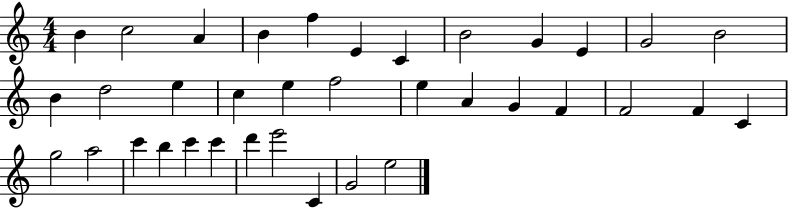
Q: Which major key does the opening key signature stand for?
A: C major